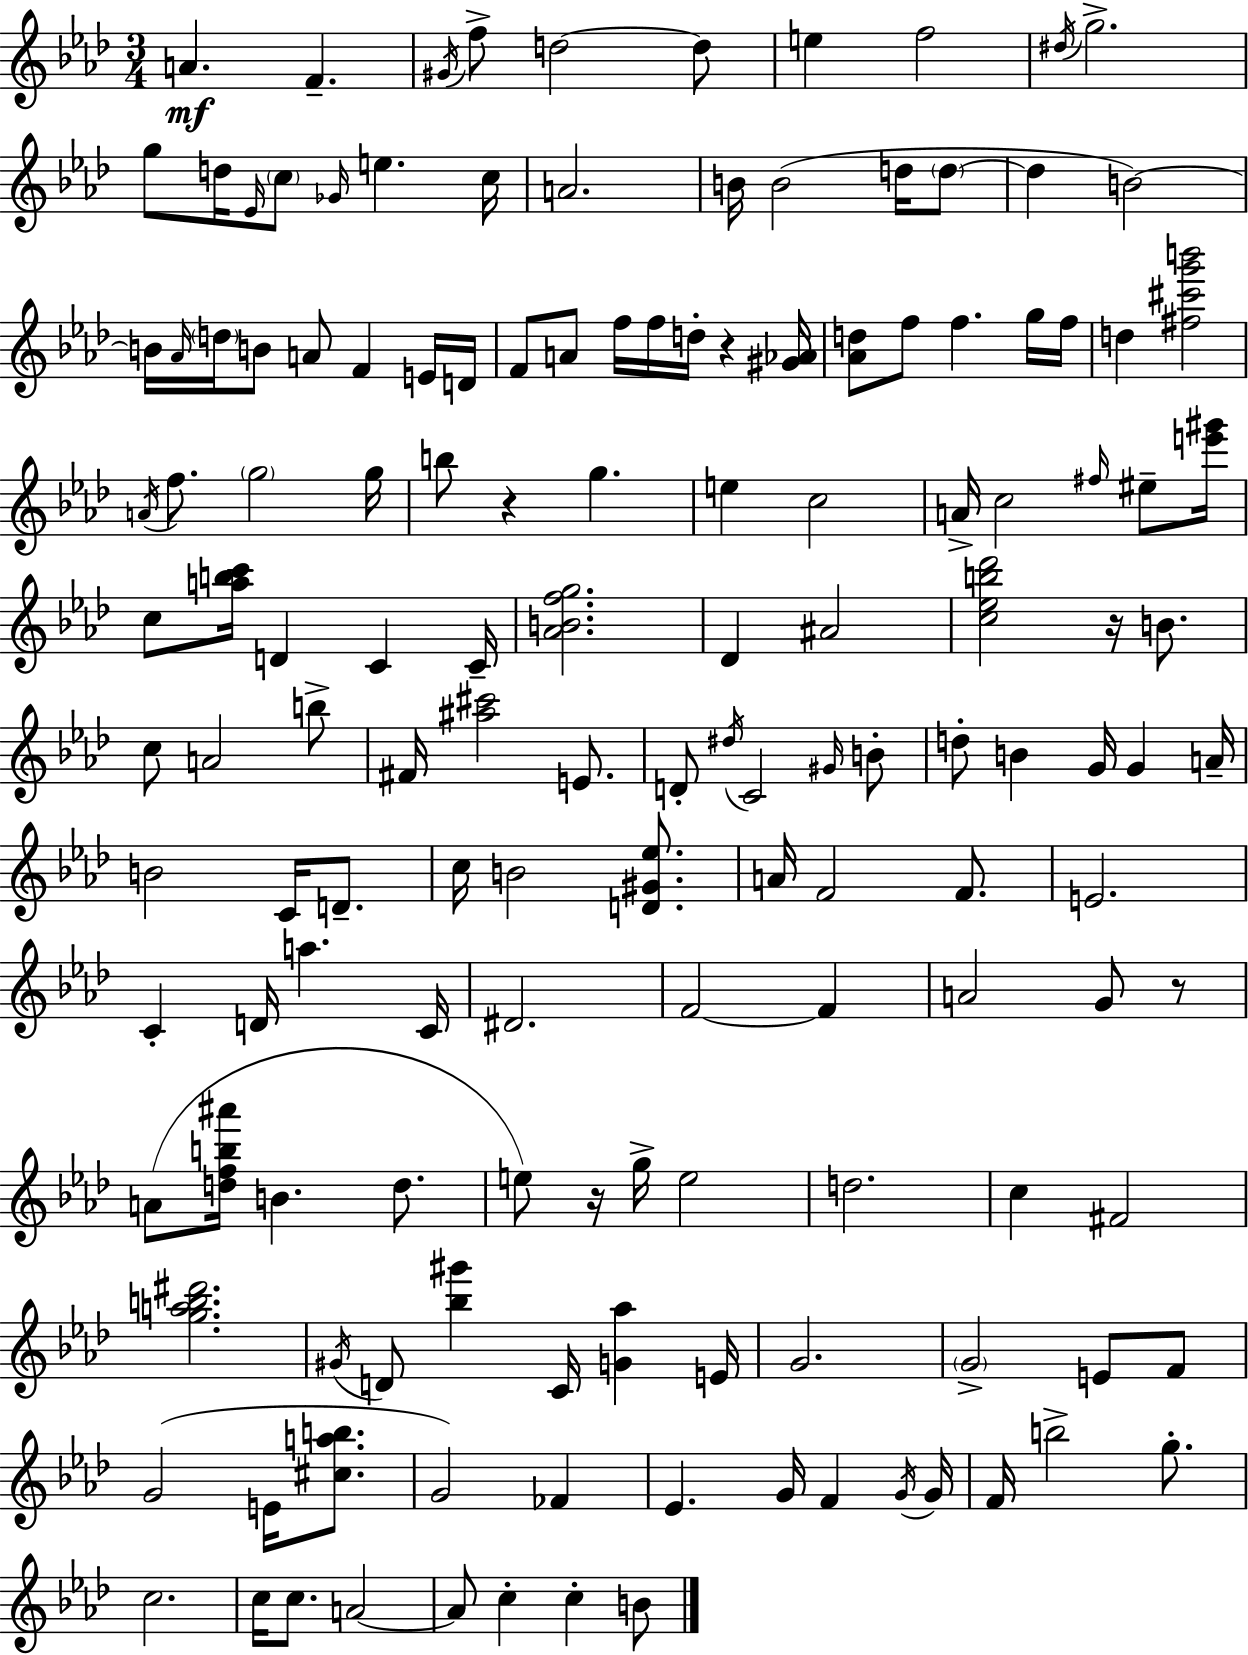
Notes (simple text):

A4/q. F4/q. {G#4/s} F5/e D5/h D5/e E5/q F5/h {D#5/s} G5/h. G5/e D5/s {Eb4/s} C5/e {Gb4/s} E5/q. C5/s A4/h. B4/s B4/h D5/s D5/e D5/q B4/h B4/s {Ab4/s} D5/s B4/e A4/e F4/q E4/s D4/s F4/e A4/e F5/s F5/s D5/s R/q [G#4,Ab4]/s [Ab4,D5]/e F5/e F5/q. G5/s F5/s D5/q [F#5,C#6,G6,B6]/h {A4/s} F5/e. G5/h G5/s B5/e R/q G5/q. E5/q C5/h A4/s C5/h {F#5/s} E#5/e [E6,G#6]/s C5/e [A5,B5,C6]/s D4/q C4/q C4/s [Ab4,B4,F5,G5]/h. Db4/q A#4/h [C5,Eb5,B5,Db6]/h R/s B4/e. C5/e A4/h B5/e F#4/s [A#5,C#6]/h E4/e. D4/e {D#5/s} C4/h {G#4/s} B4/e D5/e B4/q G4/s G4/q A4/s B4/h C4/s D4/e. C5/s B4/h [D4,G#4,Eb5]/e. A4/s F4/h F4/e. E4/h. C4/q D4/s A5/q. C4/s D#4/h. F4/h F4/q A4/h G4/e R/e A4/e [D5,F5,B5,A#6]/s B4/q. D5/e. E5/e R/s G5/s E5/h D5/h. C5/q F#4/h [G5,A5,B5,D#6]/h. {G#4/s} D4/e [Bb5,G#6]/q C4/s [G4,Ab5]/q E4/s G4/h. G4/h E4/e F4/e G4/h E4/s [C#5,A5,B5]/e. G4/h Fb4/q Eb4/q. G4/s F4/q {G4/s} G4/s F4/s B5/h G5/e. C5/h. C5/s C5/e. A4/h A4/e C5/q C5/q B4/e